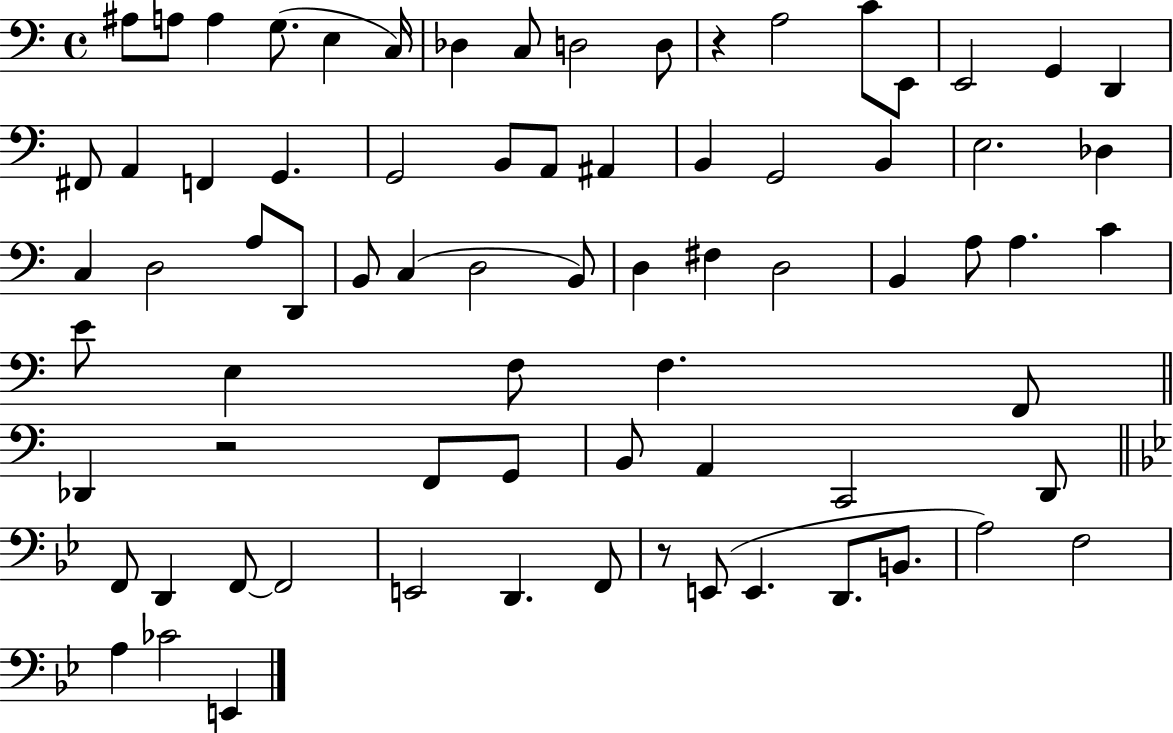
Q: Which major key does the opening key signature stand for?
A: C major